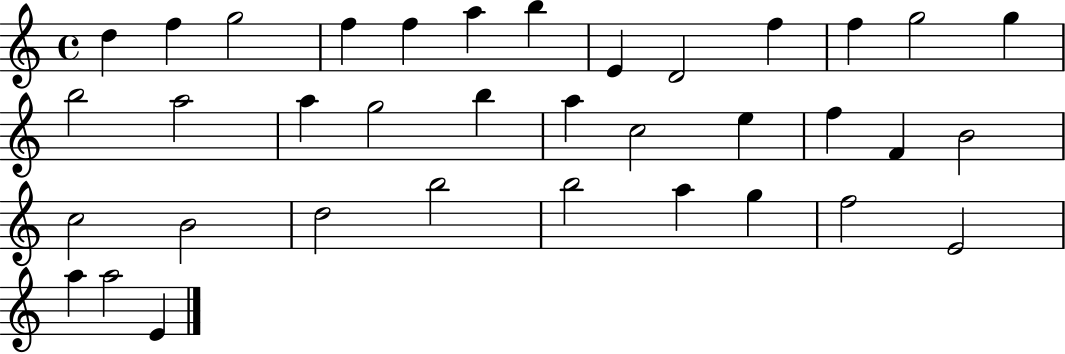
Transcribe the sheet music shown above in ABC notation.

X:1
T:
M:C
L:1/8
K:C
d2 f2 g4 | f2 f2 a2 b2 | E2 D4 f2 | f2 g4 g2 |
b4 a4 | a2 g4 b2 | a2 c4 e2 | f2 F2 B4 |
c4 B4 | d4 b4 | b4 a2 g2 | f4 E4 |
a2 a4 E2 |]